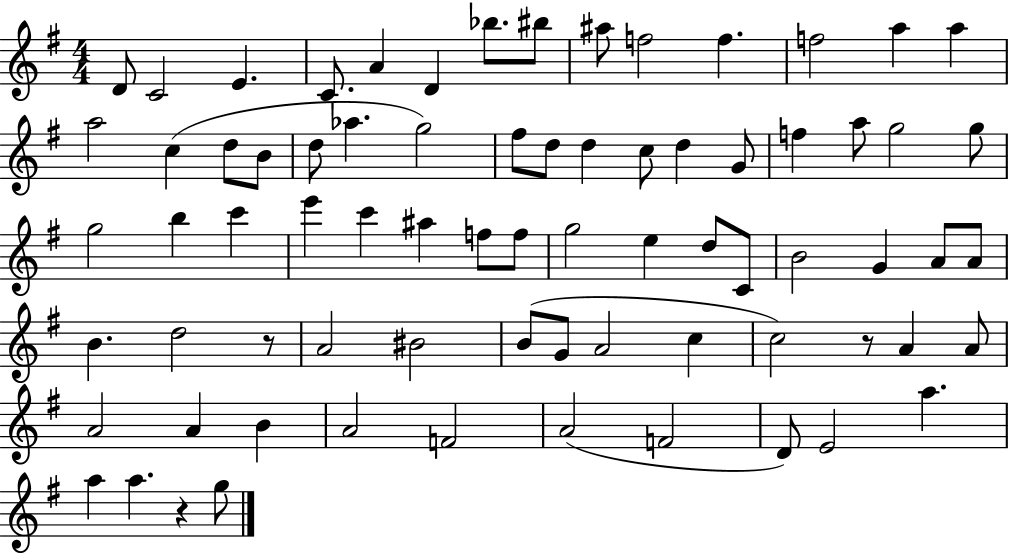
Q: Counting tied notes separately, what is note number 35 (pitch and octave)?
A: E6